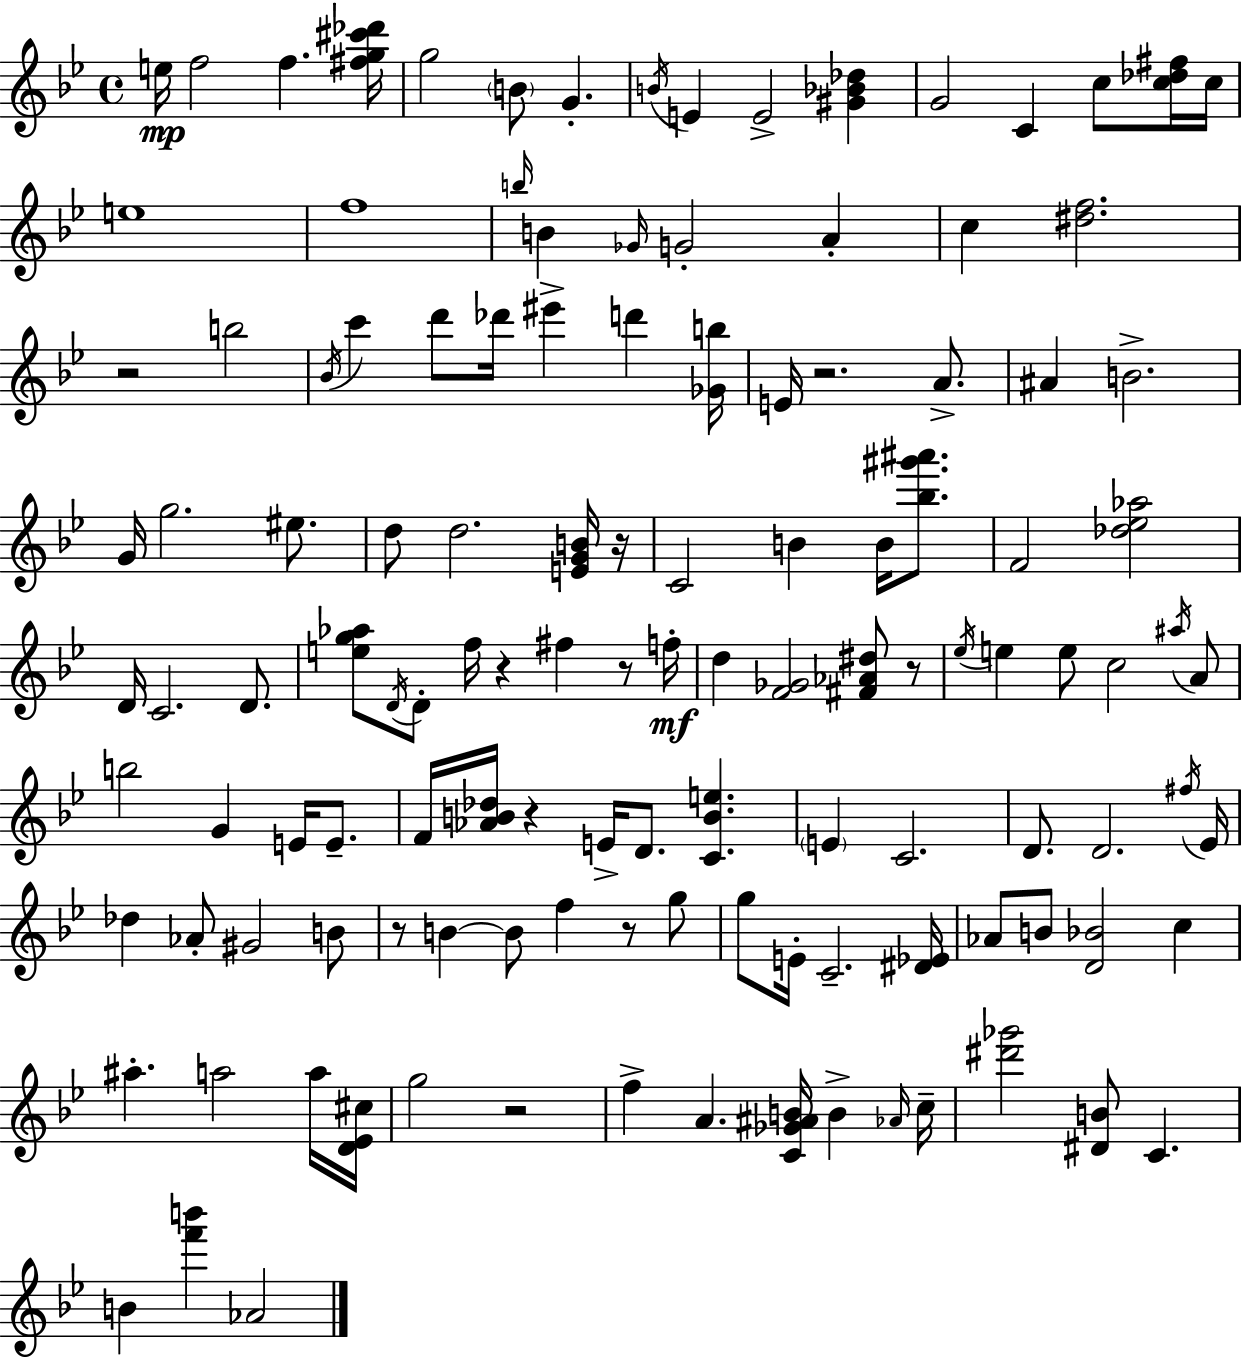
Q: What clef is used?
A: treble